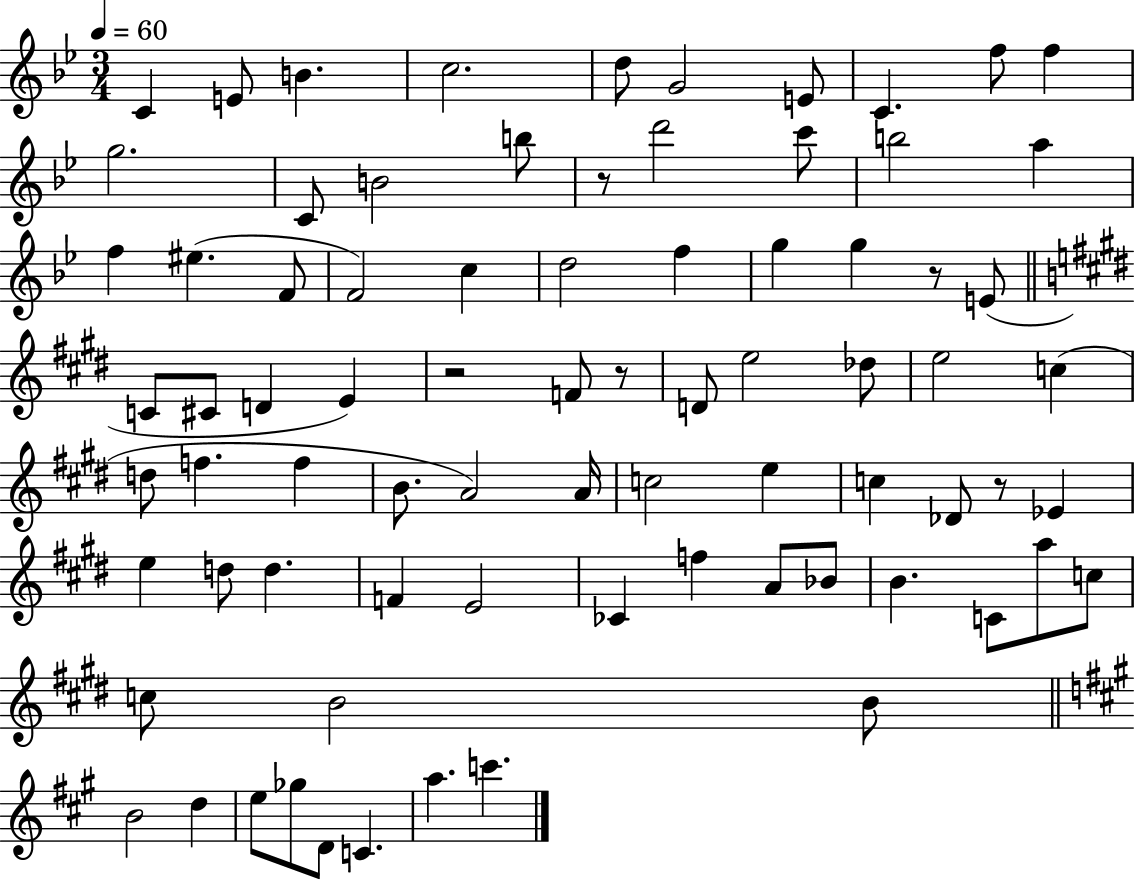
C4/q E4/e B4/q. C5/h. D5/e G4/h E4/e C4/q. F5/e F5/q G5/h. C4/e B4/h B5/e R/e D6/h C6/e B5/h A5/q F5/q E#5/q. F4/e F4/h C5/q D5/h F5/q G5/q G5/q R/e E4/e C4/e C#4/e D4/q E4/q R/h F4/e R/e D4/e E5/h Db5/e E5/h C5/q D5/e F5/q. F5/q B4/e. A4/h A4/s C5/h E5/q C5/q Db4/e R/e Eb4/q E5/q D5/e D5/q. F4/q E4/h Cb4/q F5/q A4/e Bb4/e B4/q. C4/e A5/e C5/e C5/e B4/h B4/e B4/h D5/q E5/e Gb5/e D4/e C4/q. A5/q. C6/q.